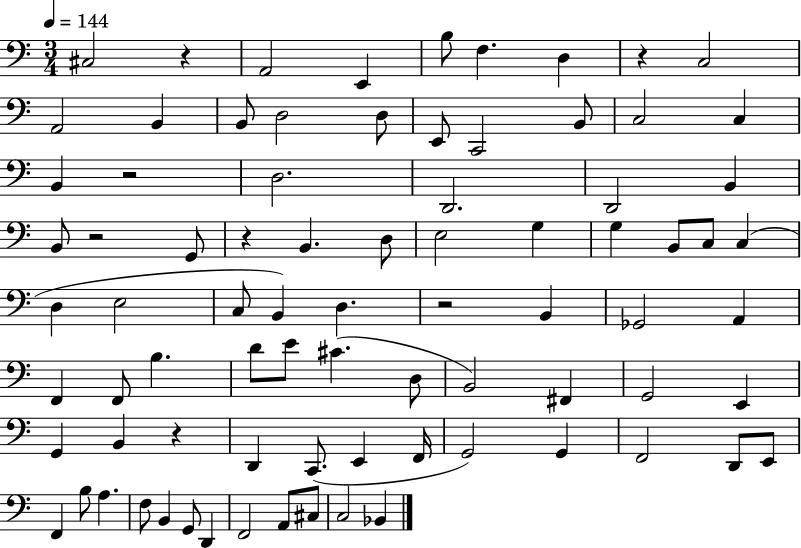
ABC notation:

X:1
T:
M:3/4
L:1/8
Q:1/4=144
K:C clef=bass
^C,4 z2 | A,,4 E,,2 | B, F,3 D,2 | z2 C,4 |
A,,4 B,,2 | B,, D,4 D, | E,, C,,4 B,, | C,4 C,2 |
B,,2 z4 | D,6 | D,,6 | D,,4 B,,2 |
B,, z4 G,, | z2 B,,3 D, | E,4 G,2 | G,2 B,, C, (C,2 |
D,2 E,4 | C, B,,2) D,3 | z4 B,,2 | _G,,4 A,,2 |
F,,2 F,, B,3 | D E (^C3 D, | B,,4) ^F,,2 | G,,4 E,,2 |
G,,2 B,,2 z2 | D,,2 (C,,3/2 E,,2 F,,/2 | G,,4) G,,2 | F,,4 D,, E,, |
F,,2 B, A,3 | F, B,,2 G,, D,,2 | F,,4 A,, ^C, | C,4 _B,,2 |]